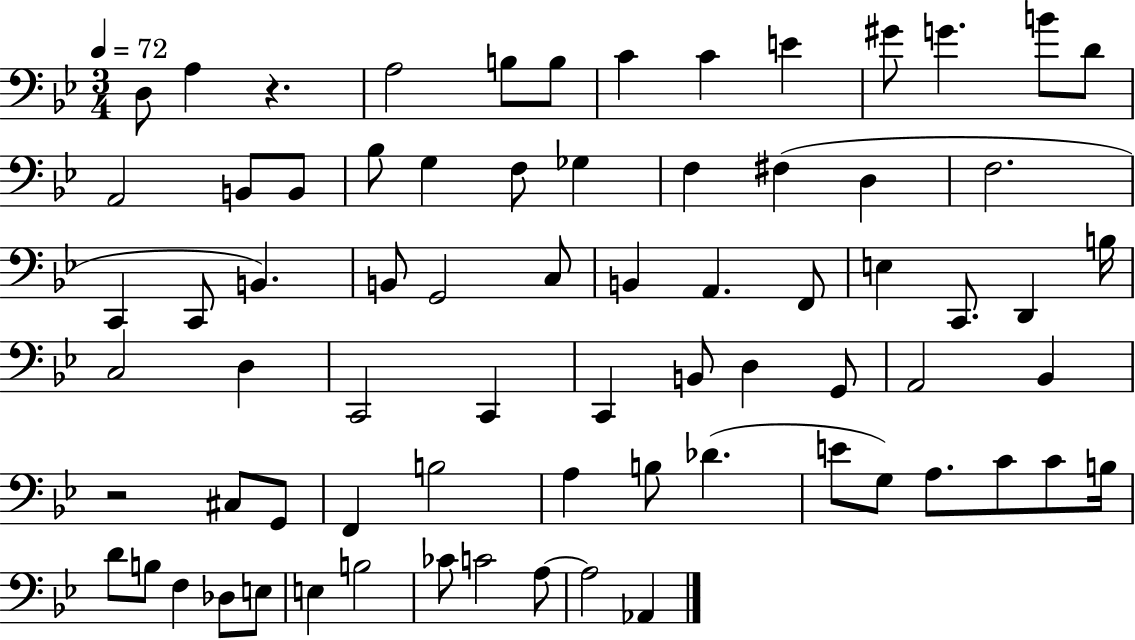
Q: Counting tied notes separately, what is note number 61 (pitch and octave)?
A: B3